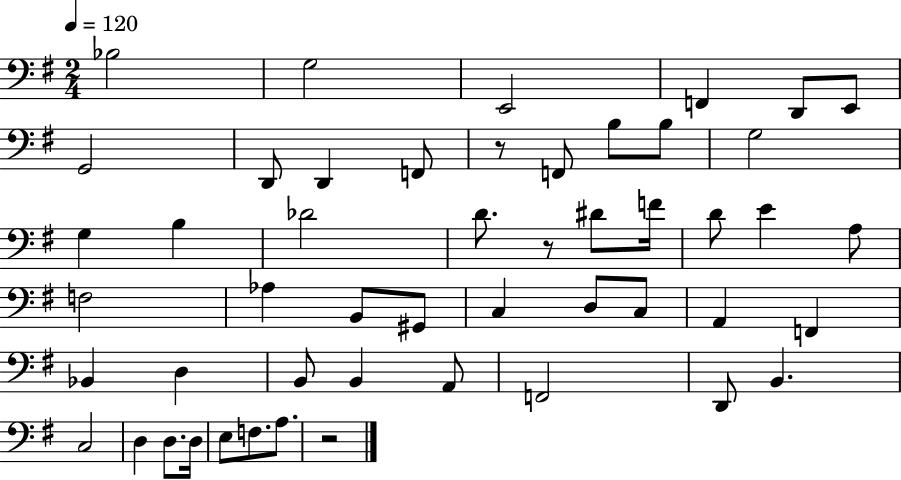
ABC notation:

X:1
T:
M:2/4
L:1/8
Q:1/4=120
K:G clef=bass
_B,4 | G,4 | E,,4 | =F,,2 D,, E,, |
G,,4 | D,, D,,2 =F,, | z =F,, B, B, | G,4 |
G,2 B,2 | _D4 | D3/2 z ^D =F/2 | D E2 A, |
=F,4 | _A,2 B,, ^G,, | C,2 D, C, | A,,2 =F,,2 |
_B,,2 D,2 | B,, B,,2 A,, | =F,,4 | D,, B,,3 |
C,4 | D,2 D,3/2 D,/2 | E, =F,3/2 A,3/2 | z4 |]